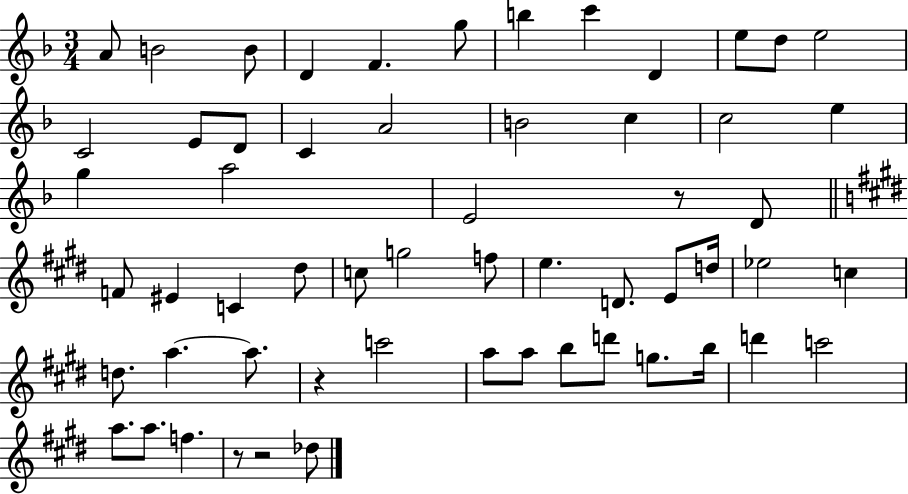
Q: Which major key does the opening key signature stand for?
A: F major